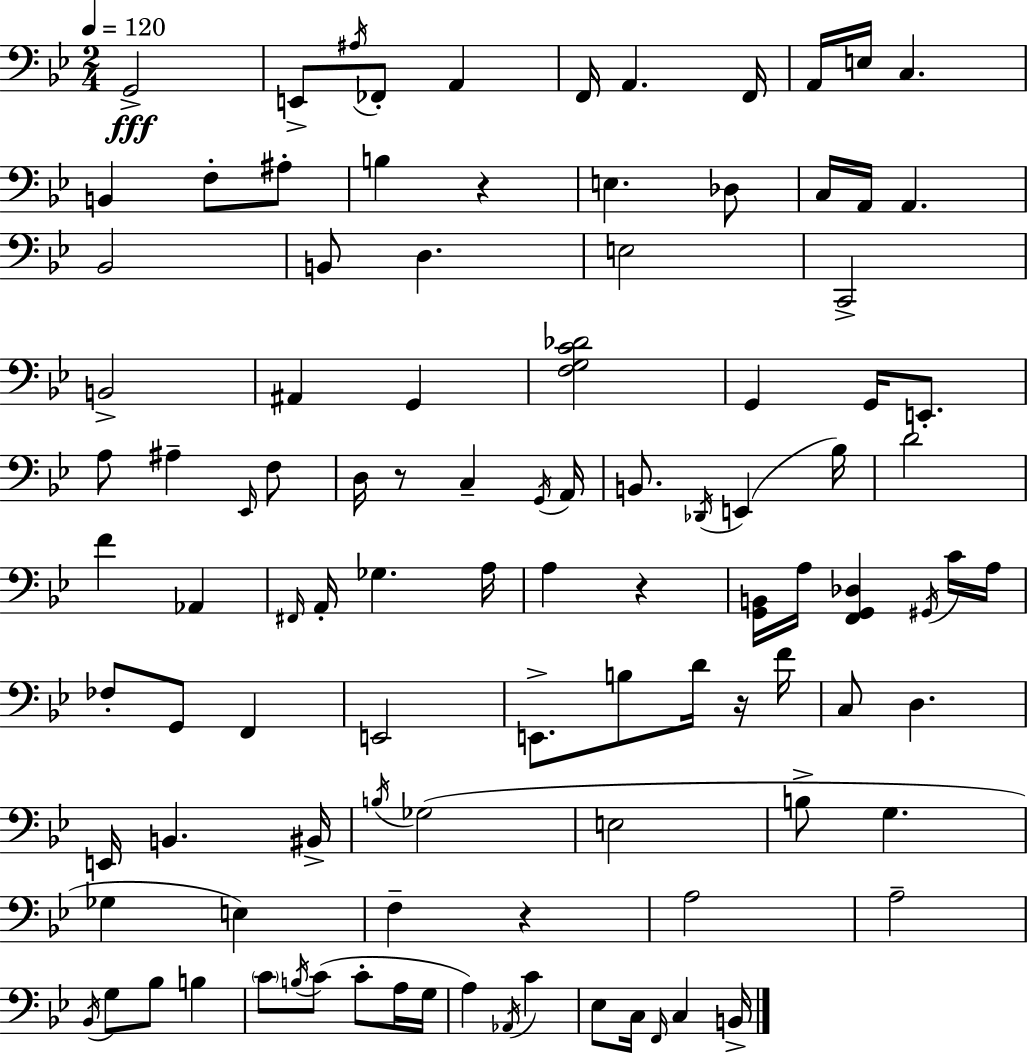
G2/h E2/e {A#3/s} Fb2/e A2/q F2/s A2/q. F2/s A2/s E3/s C3/q. B2/q F3/e A#3/e B3/q R/q E3/q. Db3/e C3/s A2/s A2/q. Bb2/h B2/e D3/q. E3/h C2/h B2/h A#2/q G2/q [F3,G3,C4,Db4]/h G2/q G2/s E2/e. A3/e A#3/q {Eb2/s} F3/e D3/s R/e C3/q {G2/s} A2/s B2/e. {Db2/s} E2/q Bb3/s D4/h F4/q Ab2/q {F#2/s} A2/s Gb3/q. A3/s A3/q R/q [G2,B2]/s A3/s [F2,G2,Db3]/q {G#2/s} C4/s A3/s Fb3/e G2/e F2/q E2/h E2/e. B3/e D4/s R/s F4/s C3/e D3/q. E2/s B2/q. B#2/s {B3/s} Gb3/h E3/h B3/e G3/q. Gb3/q E3/q F3/q R/q A3/h A3/h {Bb2/s} G3/e Bb3/e B3/q C4/e {B3/s} C4/e C4/e A3/s G3/s A3/q {Ab2/s} C4/q Eb3/e C3/s {F2/s} C3/q B2/s